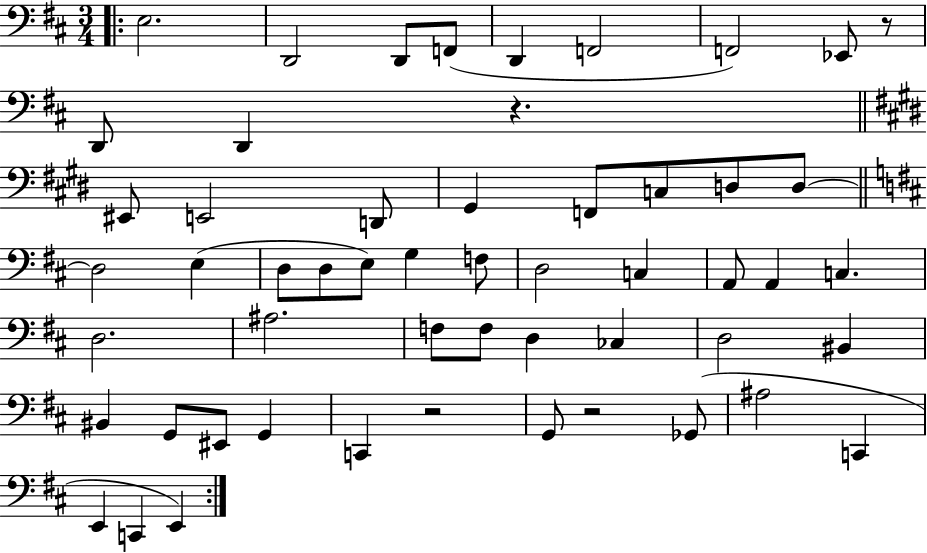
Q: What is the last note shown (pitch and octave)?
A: E2